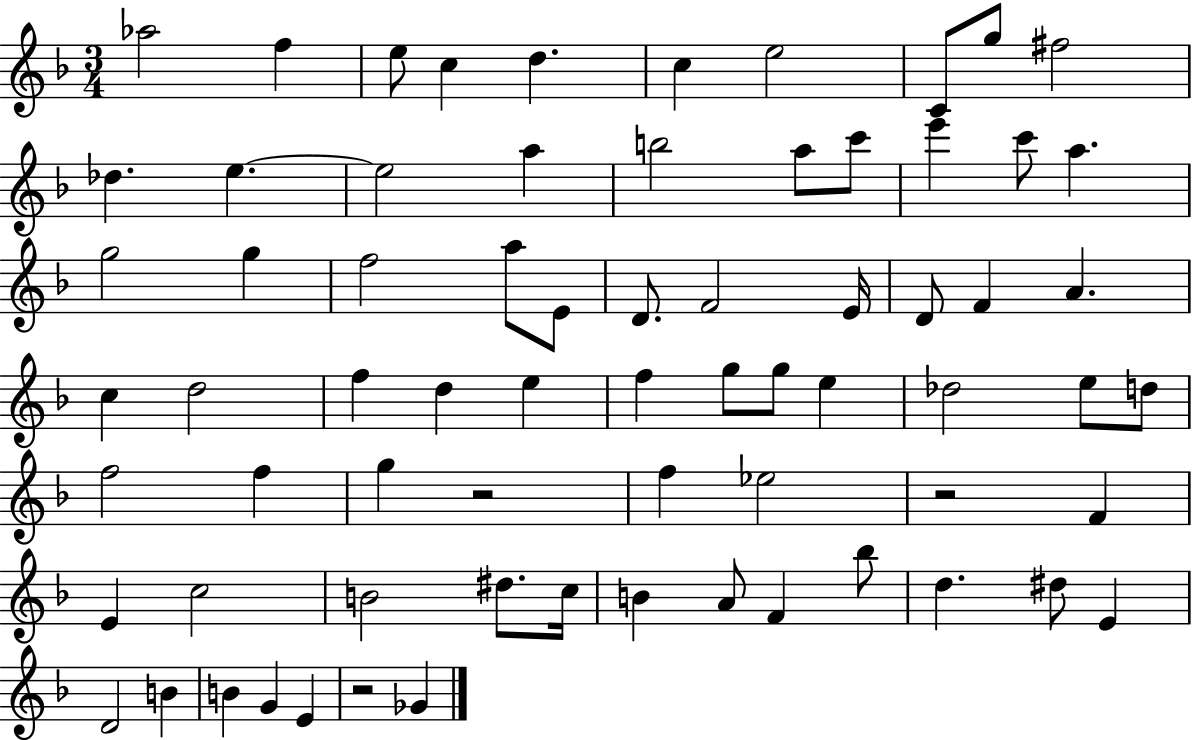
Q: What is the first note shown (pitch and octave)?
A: Ab5